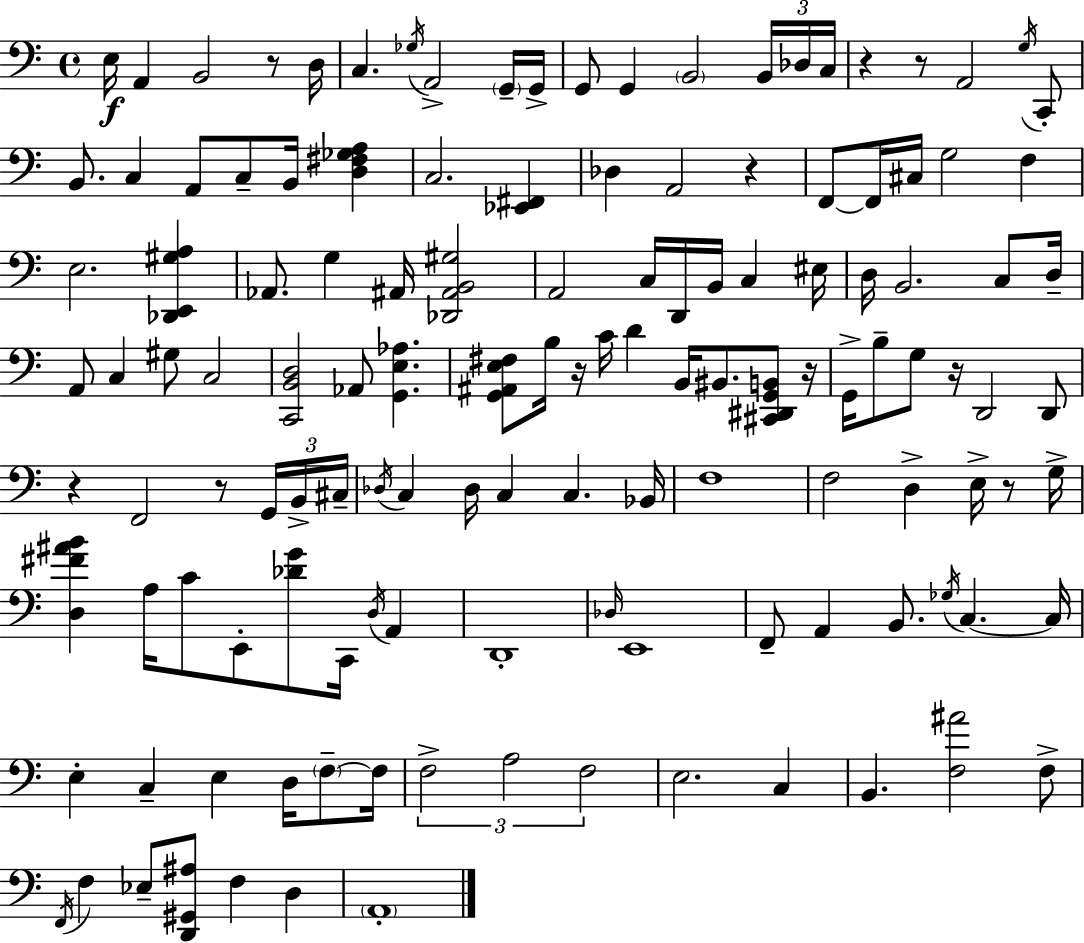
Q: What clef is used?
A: bass